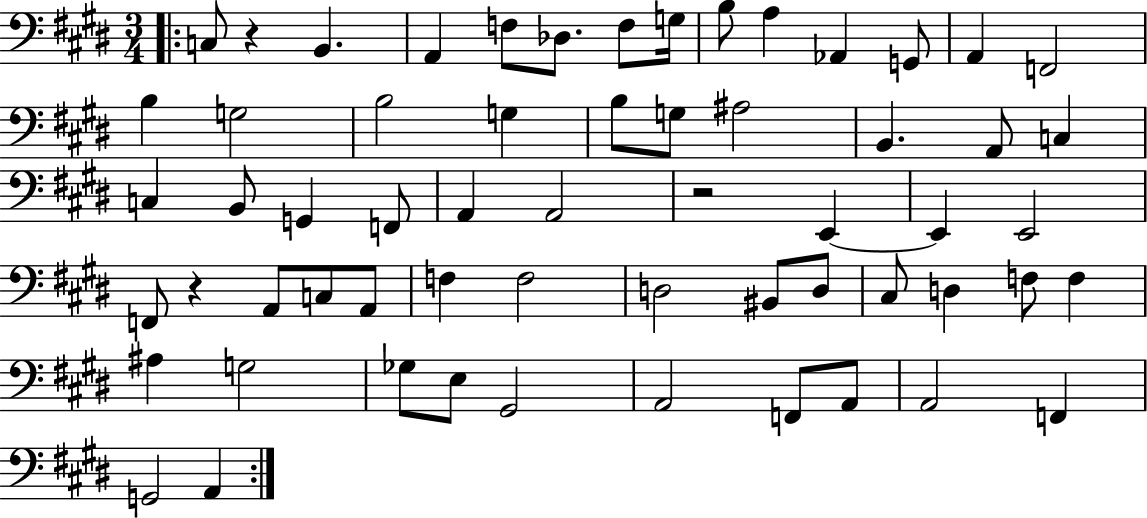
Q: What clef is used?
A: bass